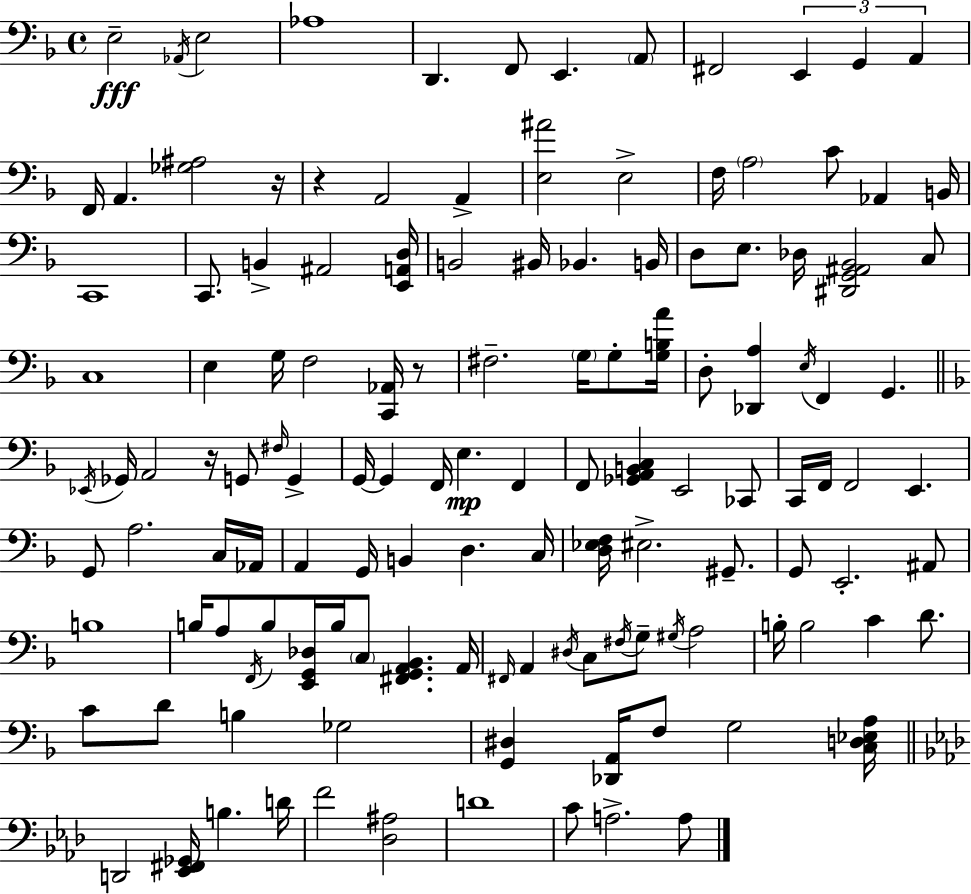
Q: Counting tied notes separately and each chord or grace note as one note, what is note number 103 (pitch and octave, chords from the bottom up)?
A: G#3